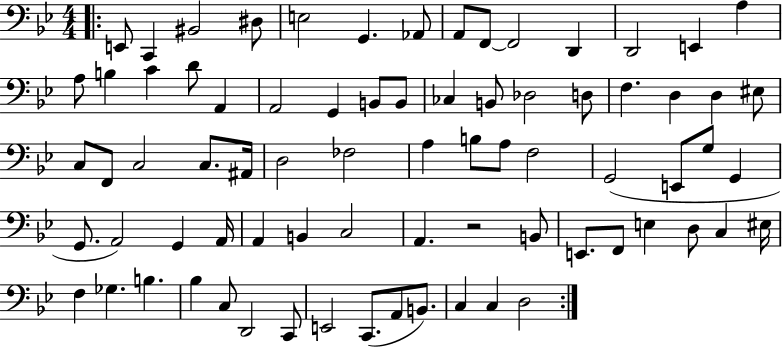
{
  \clef bass
  \numericTimeSignature
  \time 4/4
  \key bes \major
  \repeat volta 2 { \bar ".|:" e,8 c,4 bis,2 dis8 | e2 g,4. aes,8 | a,8 f,8~ f,2 d,4 | d,2 e,4 a4 | \break a8 b4 c'4 d'8 a,4 | a,2 g,4 b,8 b,8 | ces4 b,8 des2 d8 | f4. d4 d4 eis8 | \break c8 f,8 c2 c8. ais,16 | d2 fes2 | a4 b8 a8 f2 | g,2( e,8 g8 g,4 | \break g,8. a,2) g,4 a,16 | a,4 b,4 c2 | a,4. r2 b,8 | e,8. f,8 e4 d8 c4 eis16 | \break f4 ges4. b4. | bes4 c8 d,2 c,8 | e,2 c,8.( a,8 b,8.) | c4 c4 d2 | \break }
}